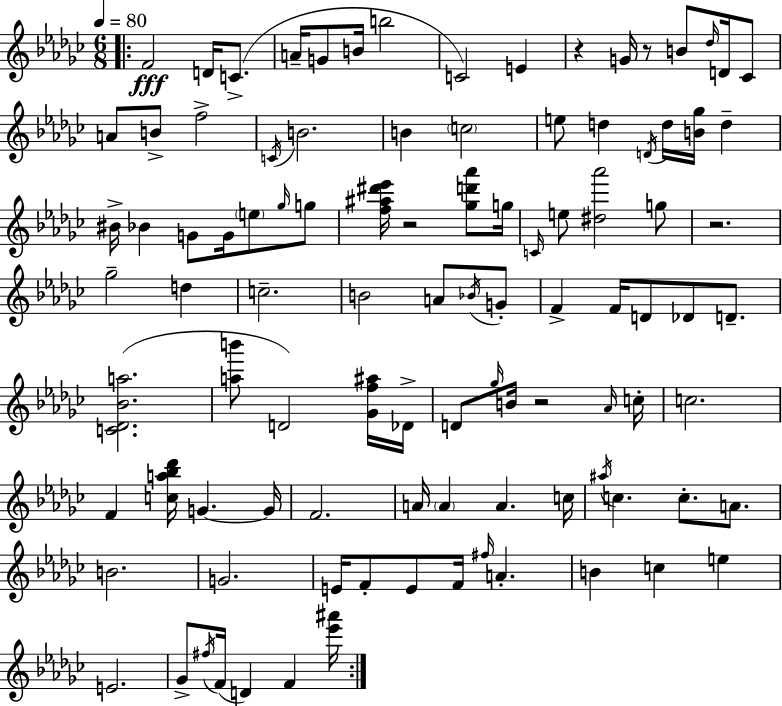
F4/h D4/s C4/e. A4/s G4/e B4/s B5/h C4/h E4/q R/q G4/s R/e B4/e {Db5/s} D4/s Cb4/e A4/e B4/e F5/h {C4/s} B4/h. B4/q C5/h E5/e D5/q {D4/s} D5/s [B4,Gb5]/s D5/q B#4/s Bb4/q G4/e G4/s E5/e {Gb5/s} G5/e [F5,A#5,D#6,Eb6]/s R/h [Gb5,D6,Ab6]/e G5/s {C4/s} E5/e [D#5,Ab6]/h G5/e R/h. Gb5/h D5/q C5/h. B4/h A4/e {Bb4/s} G4/e F4/q F4/s D4/e Db4/e D4/e. [C4,Db4,Bb4,A5]/h. [A5,B6]/e D4/h [Gb4,F5,A#5]/s Db4/s D4/e {Gb5/s} B4/s R/h {Ab4/s} C5/s C5/h. F4/q [C5,A5,Bb5,Db6]/s G4/q. G4/s F4/h. A4/s A4/q A4/q. C5/s {A#5/s} C5/q. C5/e. A4/e. B4/h. G4/h. E4/s F4/e E4/e F4/s {F#5/s} A4/q. B4/q C5/q E5/q E4/h. Gb4/e {F#5/s} F4/s D4/q F4/q [Eb6,A#6]/s